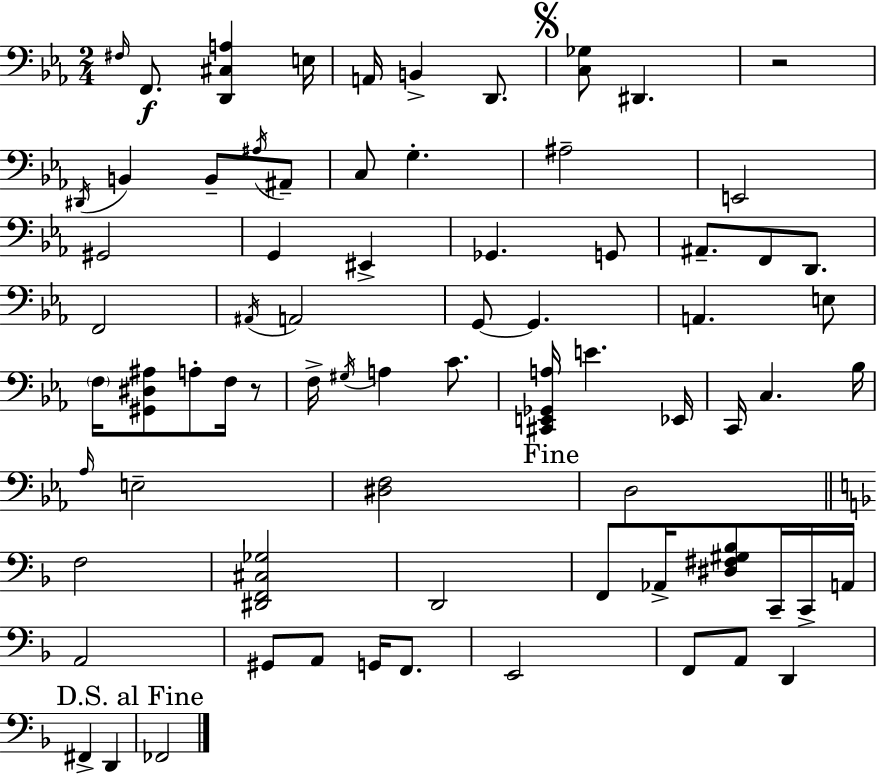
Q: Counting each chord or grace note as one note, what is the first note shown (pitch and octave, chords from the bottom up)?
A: F#3